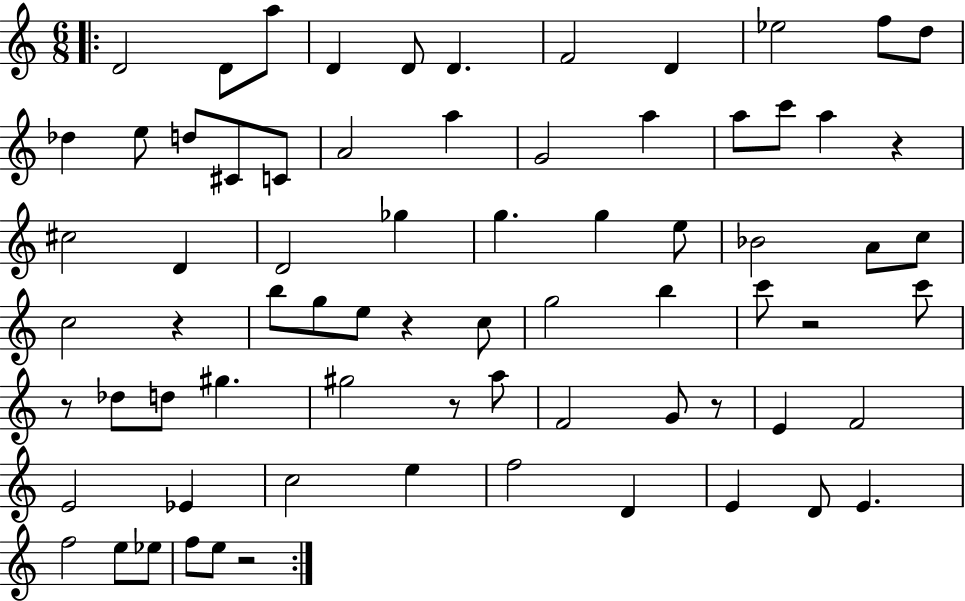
X:1
T:
M:6/8
L:1/8
K:C
|: D4 D a | D2 D D3 | F4 D2 | _e4 f d |
_d2 e =d ^C =C | A4 a2 | G4 a2 | a c' a2 z2 |
^c4 D2 | D4 _g2 | g3 g2 e | _B4 A c |
c4 z2 | b g e z2 c | g4 b2 | c' z4 c' |
z _d =d ^g3 | ^g4 z a | F4 G z | E2 F4 |
E4 _E2 | c4 e2 | f4 D2 | E2 D E3 |
f4 e _e | f e z4 :|